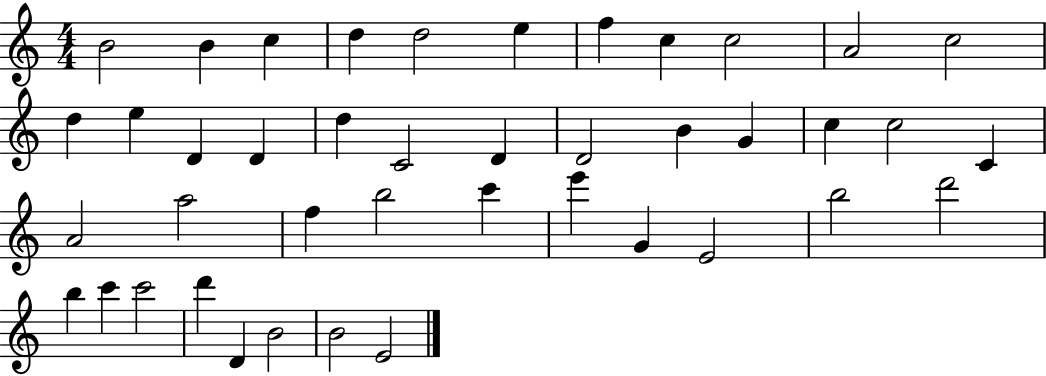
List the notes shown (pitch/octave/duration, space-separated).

B4/h B4/q C5/q D5/q D5/h E5/q F5/q C5/q C5/h A4/h C5/h D5/q E5/q D4/q D4/q D5/q C4/h D4/q D4/h B4/q G4/q C5/q C5/h C4/q A4/h A5/h F5/q B5/h C6/q E6/q G4/q E4/h B5/h D6/h B5/q C6/q C6/h D6/q D4/q B4/h B4/h E4/h